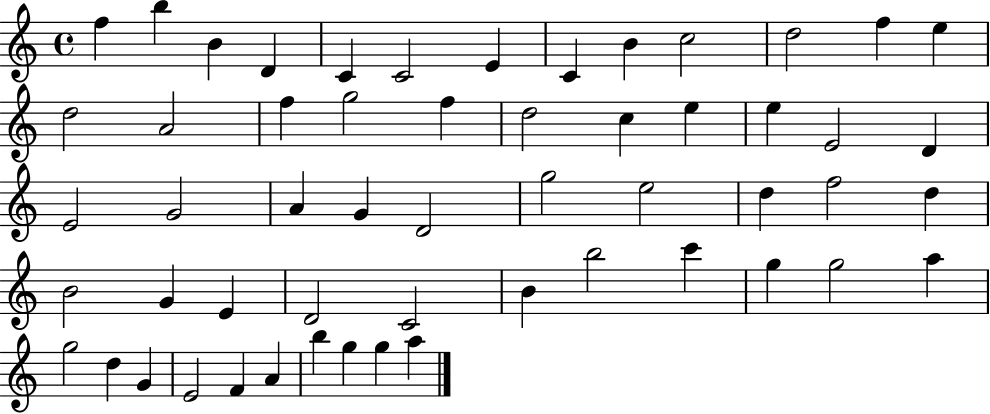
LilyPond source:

{
  \clef treble
  \time 4/4
  \defaultTimeSignature
  \key c \major
  f''4 b''4 b'4 d'4 | c'4 c'2 e'4 | c'4 b'4 c''2 | d''2 f''4 e''4 | \break d''2 a'2 | f''4 g''2 f''4 | d''2 c''4 e''4 | e''4 e'2 d'4 | \break e'2 g'2 | a'4 g'4 d'2 | g''2 e''2 | d''4 f''2 d''4 | \break b'2 g'4 e'4 | d'2 c'2 | b'4 b''2 c'''4 | g''4 g''2 a''4 | \break g''2 d''4 g'4 | e'2 f'4 a'4 | b''4 g''4 g''4 a''4 | \bar "|."
}